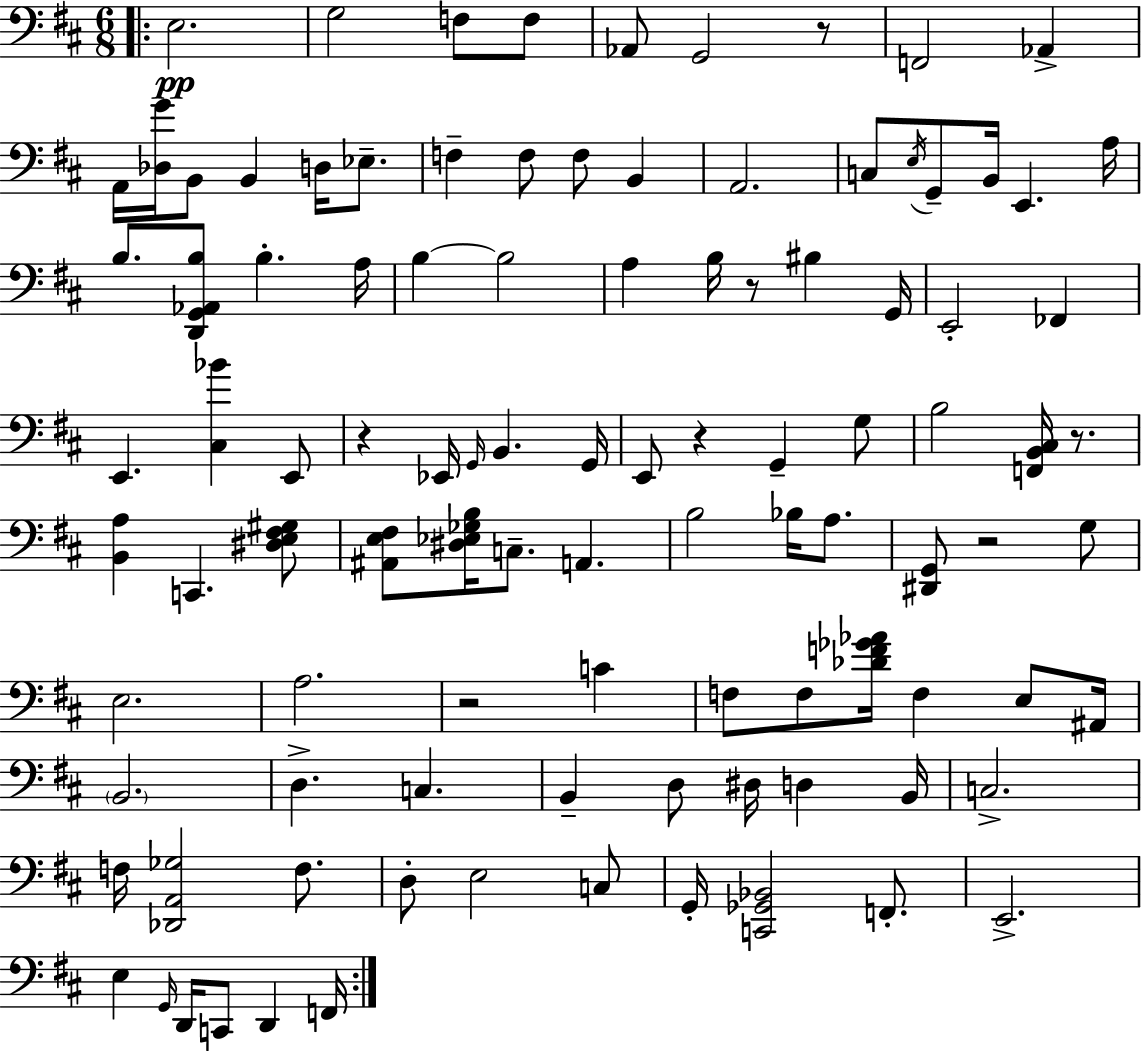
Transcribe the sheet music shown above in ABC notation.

X:1
T:
M:6/8
L:1/8
K:D clef=bass
|: !pp!E,6 | G,4 =F, =F, | _A,, G,,4 z | =F,,4 !accent!_A,,2 |
A,,/2 [_D,G]/2 B,, B,,2 =D,/2 !tenuto!_E,3/2 | !tenuto!=F,2 =F, =F, B,,2 | A,,6 | =C, {/E,/2} !tenuto!G,, B,,/2 E,,3 A,/2 |
B,3/2 [D,,G,,_A,,B,] .B,3 =A,/2 | B,2- B,4 | A,2 B,/2 z ^B,2 G,,/2 | .E,,4 _F,,2 |
E,,3 [C,_B]2 E,, | z2 _E,,/2 {G,,/2} B,,3 G,,/2 | E,, z2 !tenuto!G,,2 G, | B,4 [=F,,B,,C,]/2 z3/2 |
[B,,A,]2 =C,,3 [^D,E,F,^G,] | [^A,,E,F,] [^D,_E,_G,B,]/2 !tenuto!=C,3/2 =A,,3 | B,4 _B,/2 A,3/2 | [^D,,G,,] z4 G, |
E,6 | A,6 | z4 =C2 | =F, =F, [_D=F_G_A]/2 =F,2 E, ^A,,/2 |
B,,6 | !accent!D,3 =C,3 | !tenuto!B,,2 D, ^D,/2 =D,2 B,,/2 | !accent!=C,6 |
=F,/2 [_D,,A,,_G,]4 =F,3/2 | .D, E,4 =C, | .G,,/2 [=C,,_G,,_B,,]4 .=F,,3/2 | !accent!E,,6 |
E,2 {G,,/2} D,,/2 =C,, D,,2 =F,,/2 :|